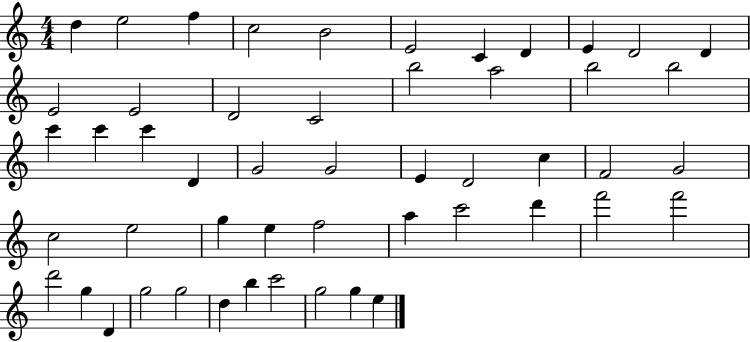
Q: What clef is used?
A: treble